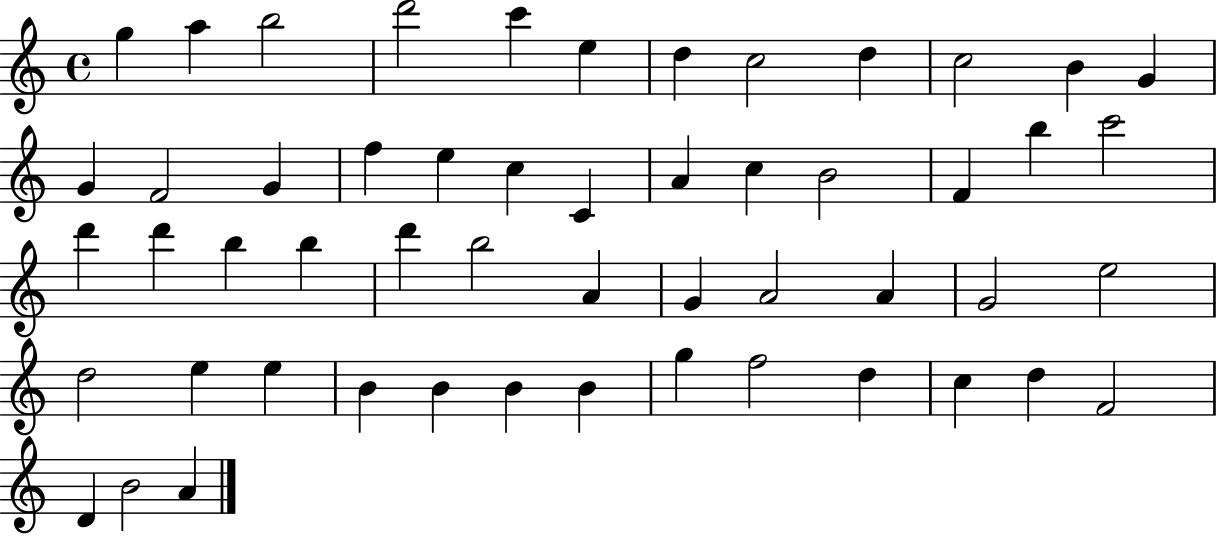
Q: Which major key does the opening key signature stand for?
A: C major